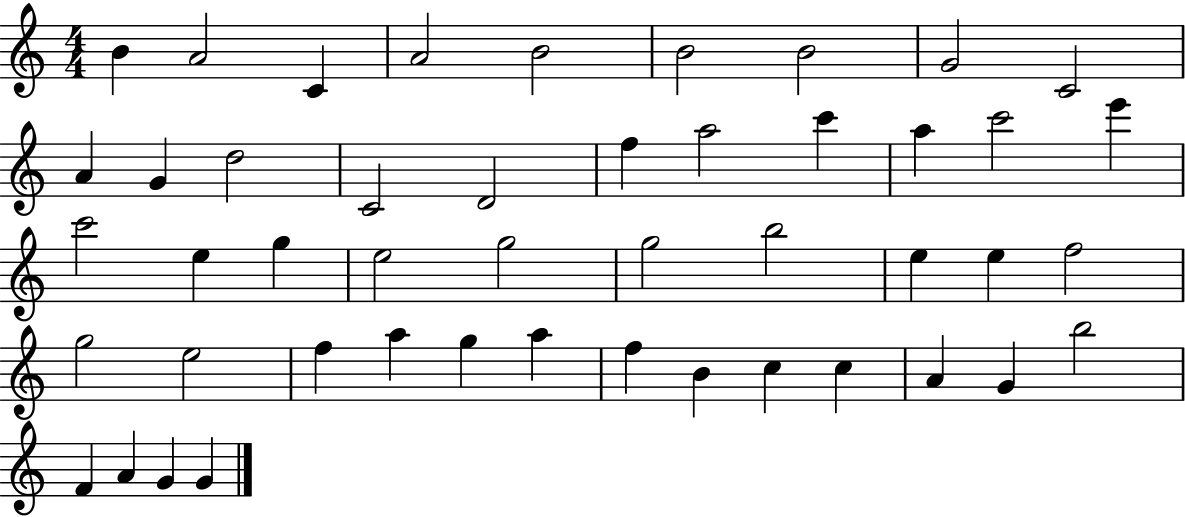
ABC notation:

X:1
T:
M:4/4
L:1/8
K:C
B2 A4 C2 | A4 B4 | B4 B4 | G4 C4 |
A2 G2 d4 | C4 D4 | f2 a4 c'2 | a2 c'4 e'2 |
c'4 e2 g2 | e4 g4 | g4 b4 | e2 e2 f4 |
g4 e4 | f2 a2 g2 a2 | f2 B2 c2 c2 | A2 G2 b4 |
F2 A2 G2 G2 |]